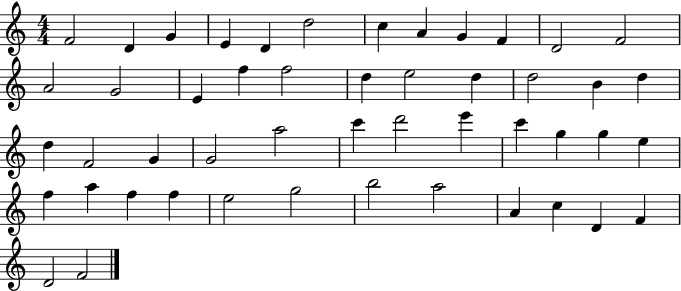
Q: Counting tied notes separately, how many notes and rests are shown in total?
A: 49